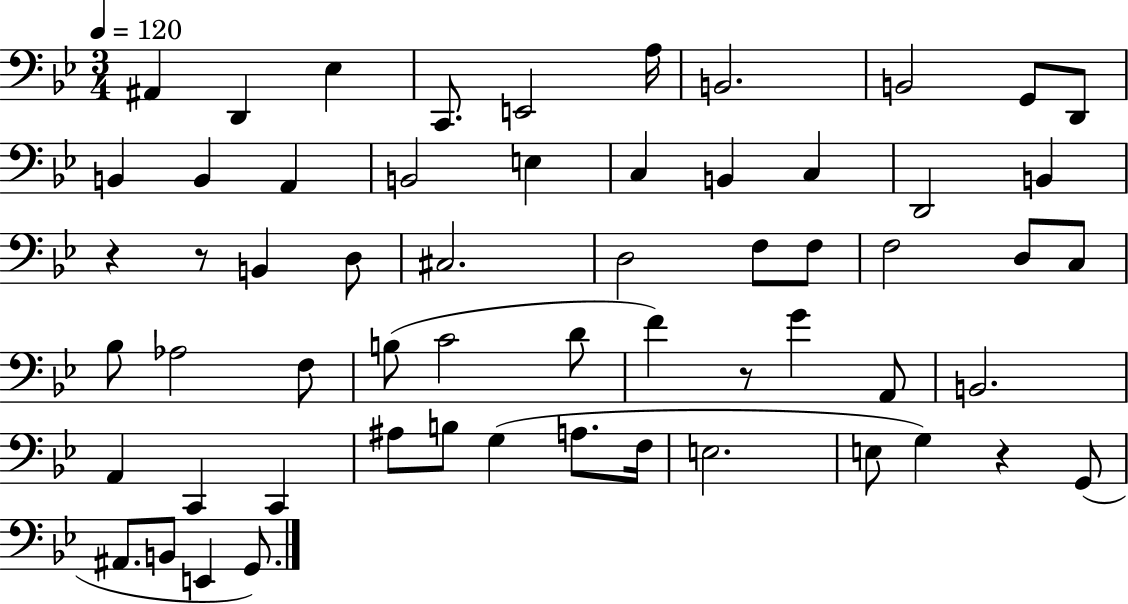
X:1
T:
M:3/4
L:1/8
Q:1/4=120
K:Bb clef=bass
^A,,2 D,,2 E,2 | C,,3/2 =E,,4 A,/2 | =B,,6 | =B,,4 G,, D,, |
=B,,2 =B,,2 A,,2 | =B,,4 =E,2 | C,2 =B,,2 C,2 | D,,4 =B,,2 |
z2 z =B,,2 D, | ^C,6 | D,4 F, F, | F,4 D, C, |
B, _A,4 F, | (=B, C4 D | F2) z G2 A,, | =B,,6 |
A,,2 C,,2 C,,2 | ^A, =B, (G,2 =A,3/2 F,/2 | =E,6 | =E, G,2) z2 (G,, |
^A,,3/2 =B,, =E,,2 G,,3/2) |]